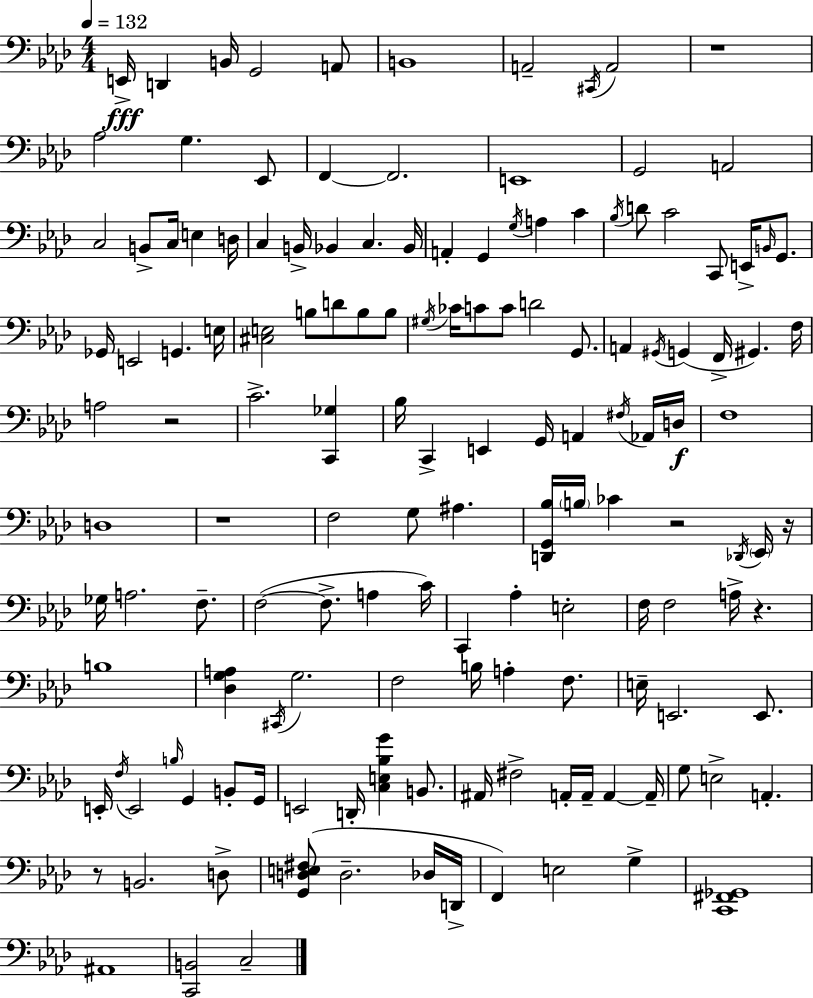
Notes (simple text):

E2/s D2/q B2/s G2/h A2/e B2/w A2/h {C#2/s} A2/h R/w Ab3/h G3/q. Eb2/e F2/q F2/h. E2/w G2/h A2/h C3/h B2/e C3/s E3/q D3/s C3/q B2/s Bb2/q C3/q. Bb2/s A2/q G2/q {G3/s} A3/q C4/q {Bb3/s} D4/e C4/h C2/e E2/s {B2/s} G2/e. Gb2/s E2/h G2/q. E3/s [C#3,E3]/h B3/e D4/e B3/e B3/e {G#3/s} Cb4/s C4/e C4/e D4/h G2/e. A2/q {G#2/s} G2/q F2/s G#2/q. F3/s A3/h R/h C4/h. [C2,Gb3]/q Bb3/s C2/q E2/q G2/s A2/q {F#3/s} Ab2/s D3/s F3/w D3/w R/w F3/h G3/e A#3/q. [D2,G2,Bb3]/s B3/s Cb4/q R/h {Db2/s} Eb2/s R/s Gb3/s A3/h. F3/e. F3/h F3/e. A3/q C4/s C2/q Ab3/q E3/h F3/s F3/h A3/s R/q. B3/w [Db3,G3,A3]/q {C#2/s} G3/h. F3/h B3/s A3/q F3/e. E3/s E2/h. E2/e. E2/s {F3/s} E2/h {B3/s} G2/q B2/e G2/s E2/h D2/s [C3,E3,Bb3,G4]/q B2/e. A#2/s F#3/h A2/s A2/s A2/q A2/s G3/e E3/h A2/q. R/e B2/h. D3/e [G2,D3,E3,F#3]/e D3/h. Db3/s D2/s F2/q E3/h G3/q [C2,F#2,Gb2]/w A#2/w [C2,B2]/h C3/h